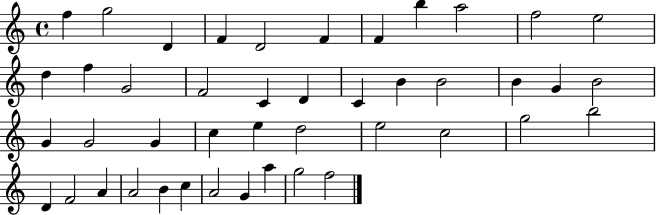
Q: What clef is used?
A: treble